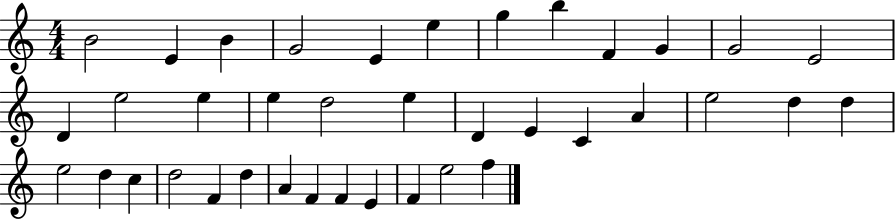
B4/h E4/q B4/q G4/h E4/q E5/q G5/q B5/q F4/q G4/q G4/h E4/h D4/q E5/h E5/q E5/q D5/h E5/q D4/q E4/q C4/q A4/q E5/h D5/q D5/q E5/h D5/q C5/q D5/h F4/q D5/q A4/q F4/q F4/q E4/q F4/q E5/h F5/q